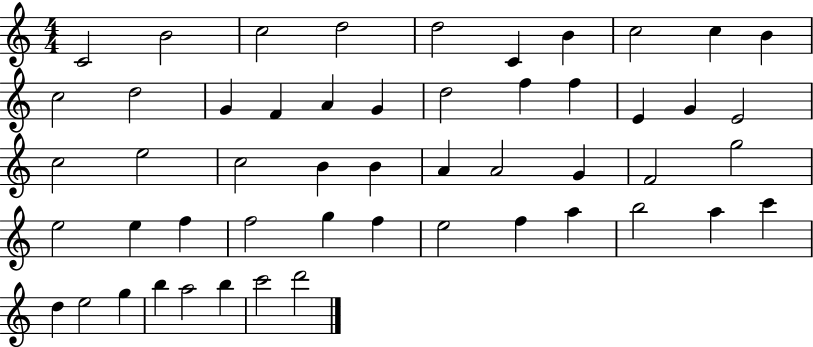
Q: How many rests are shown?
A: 0